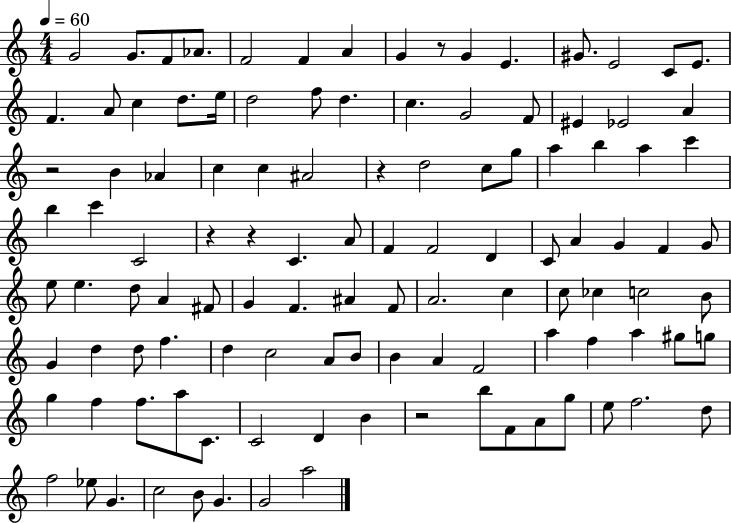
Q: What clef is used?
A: treble